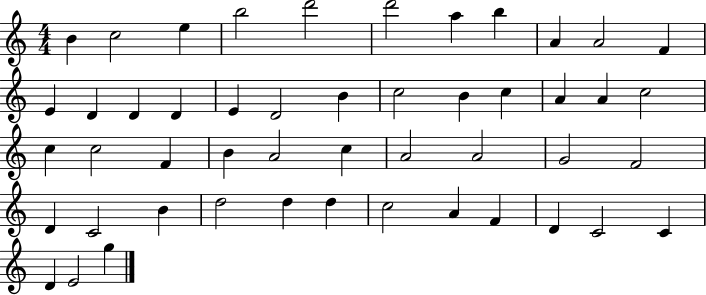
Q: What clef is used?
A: treble